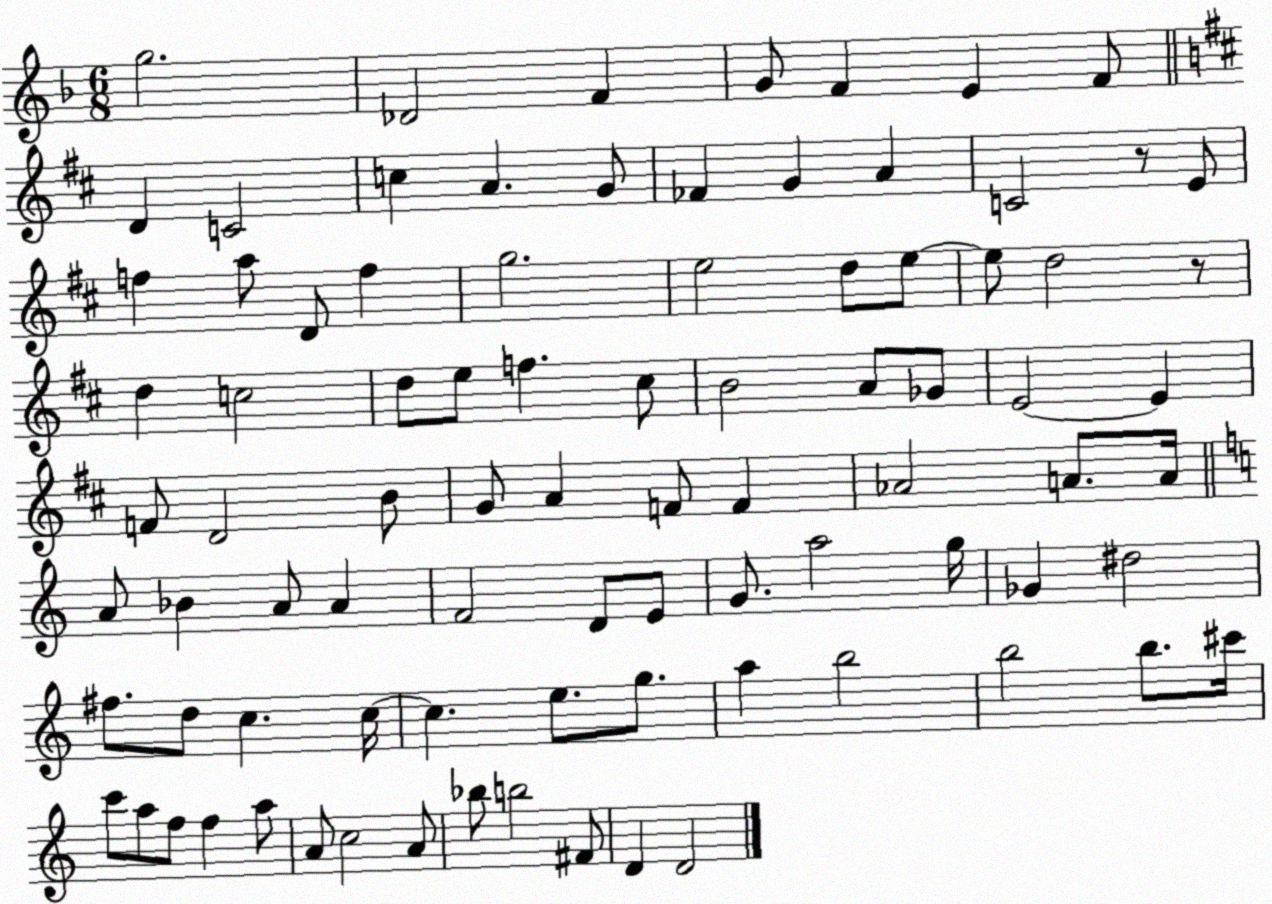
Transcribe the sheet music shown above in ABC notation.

X:1
T:
M:6/8
L:1/8
K:F
g6 | _D4 F2 | G F2 E2 F ||
K:Bm
D2 =C4 | =c2 A3 G | _F2 G2 A2 | =C4 z E |
=f2 a D =f2 | g6 | e4 d e- | e d4 z |
d2 =c4 | d e =f3 c | B4 A _G | E4- E2 |
=F D4 B | G A2 =F =F2 | _A4 =A3/2 =A/2 ||
K:C
A _B2 A A2 | F4 D E | G3/2 a4 g/2 | _G2 ^d4 |
^f3/2 d c3 c/2- | c3 e3/2 g3/2 | a2 b4 | b4 b3/2 ^c'/2 |
c' a f f2 a | A c4 A | _b =b4 ^F | D2 D4 |]